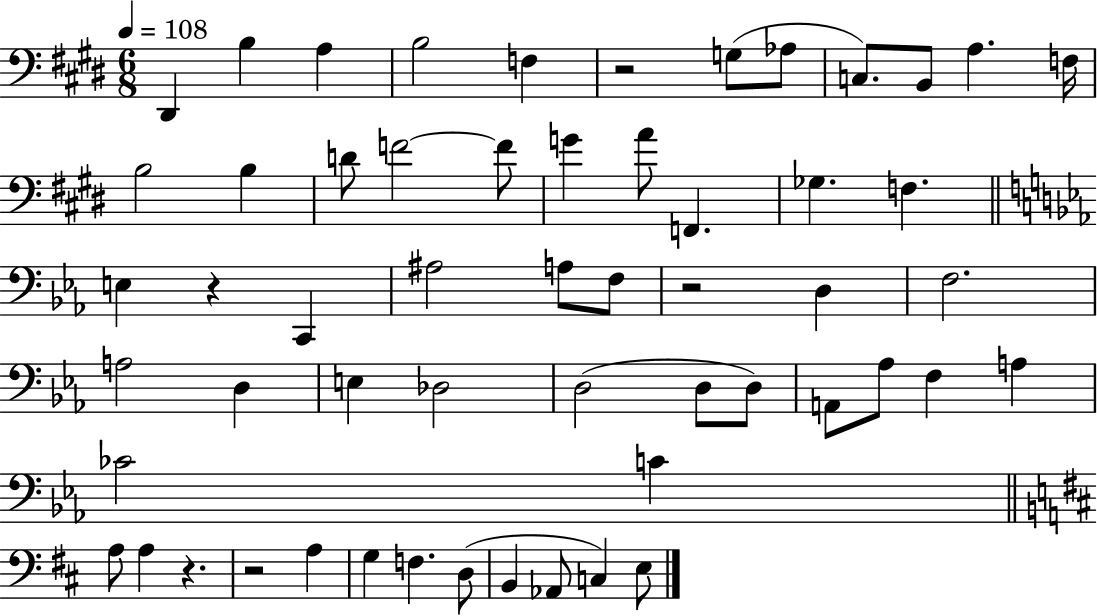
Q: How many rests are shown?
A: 5